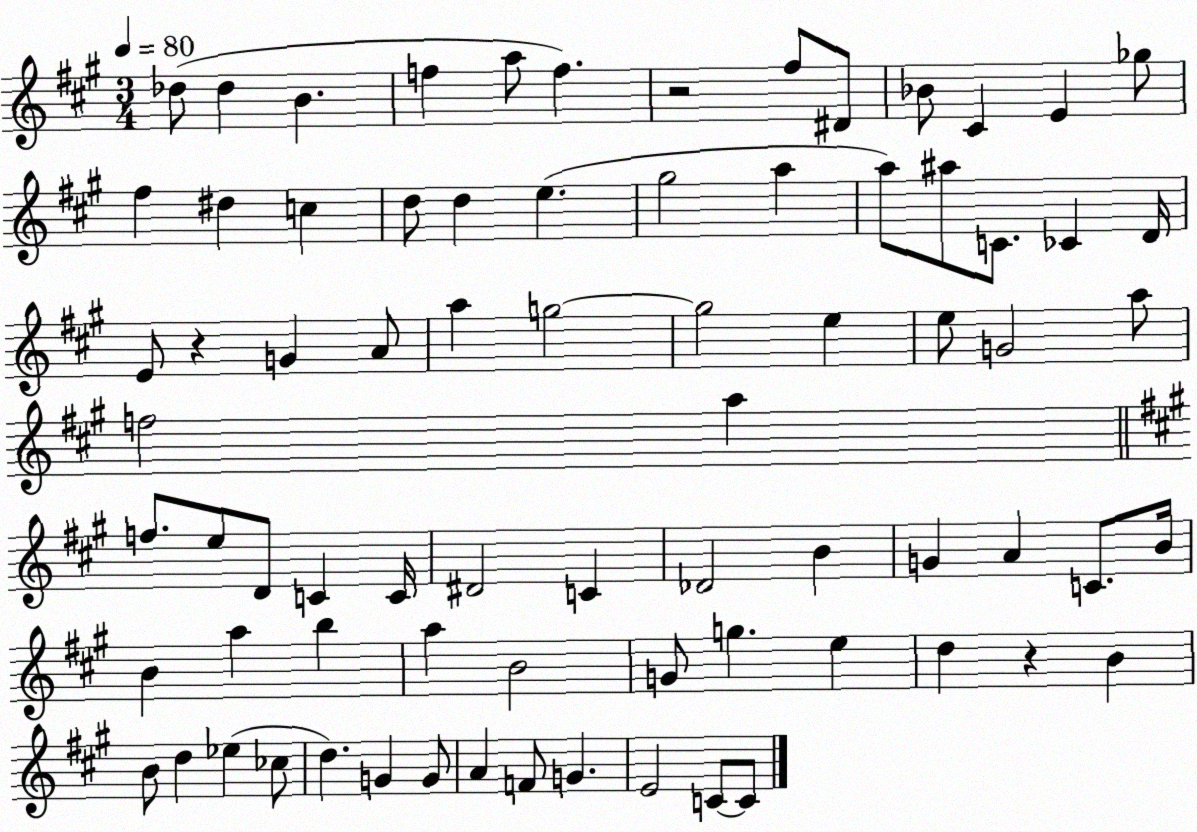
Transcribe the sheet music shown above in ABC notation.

X:1
T:
M:3/4
L:1/8
Q:1/4=80
K:A
(_d _d2 B3 | =f2 a =f3) | z4 f ^D | _B C2 E2 _g |
f2 ^d2 =c2 | d d2 (e3 | g4 a2 | a) ^a =C3/2 _C2 D/2 |
E z2 =G2 A | a2 =g4- | =g4 e2 | e =G4 a |
=f4 a2 ||
K:A
=f3/2 e D =C2 =C/2 | ^D4 =C2 | _D4 B2 | =G2 A2 =C3/2 B/2 |
B2 a2 b2 | a2 B4 | =G =g3 e2 | d2 z2 B2 |
B d2 (_e2 _c | d3) =G2 =G | A2 =F =G3 | E4 =C- =C |]